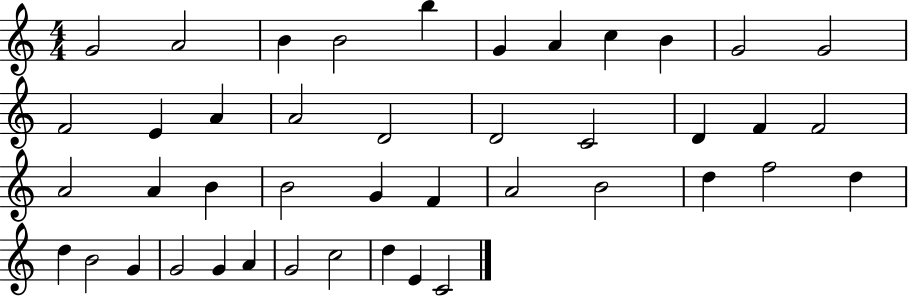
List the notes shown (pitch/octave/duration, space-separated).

G4/h A4/h B4/q B4/h B5/q G4/q A4/q C5/q B4/q G4/h G4/h F4/h E4/q A4/q A4/h D4/h D4/h C4/h D4/q F4/q F4/h A4/h A4/q B4/q B4/h G4/q F4/q A4/h B4/h D5/q F5/h D5/q D5/q B4/h G4/q G4/h G4/q A4/q G4/h C5/h D5/q E4/q C4/h